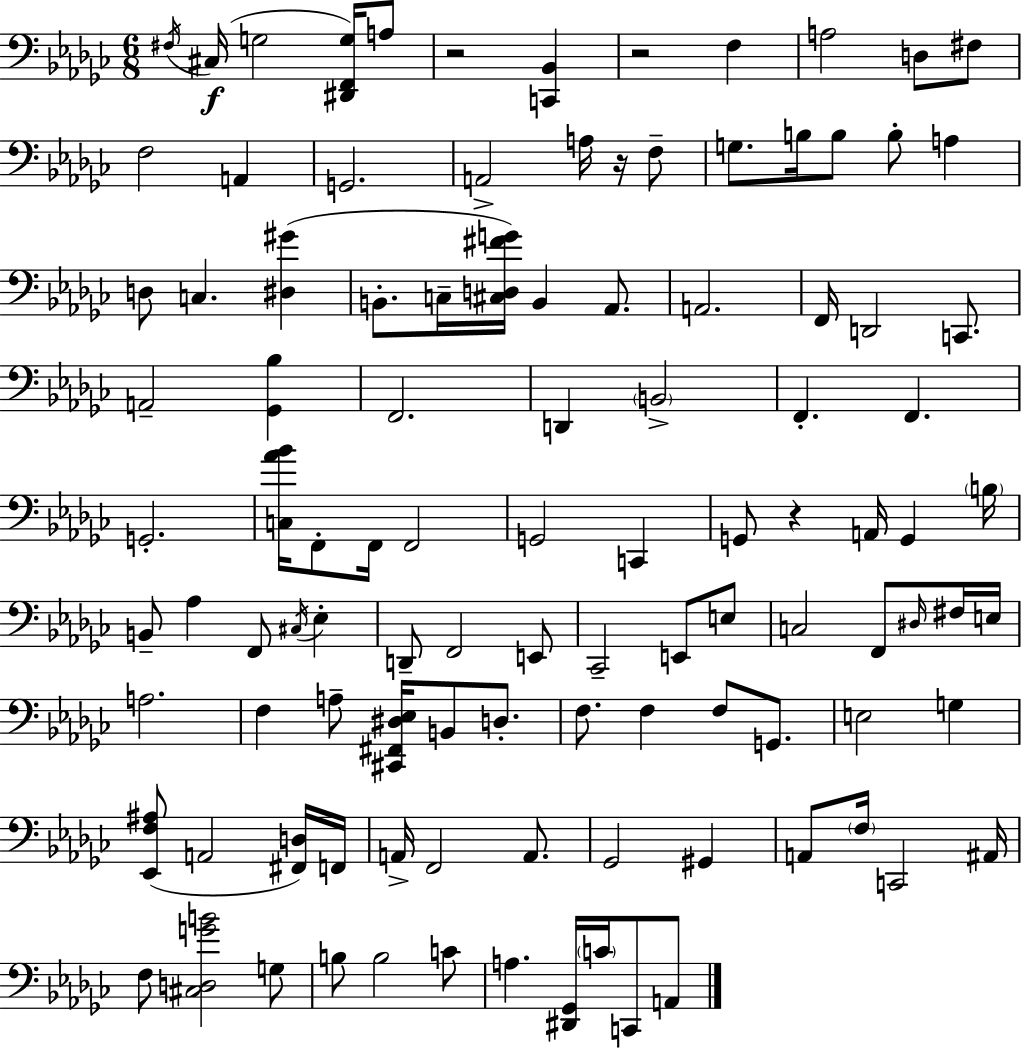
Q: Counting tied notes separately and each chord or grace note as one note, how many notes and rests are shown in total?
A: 107